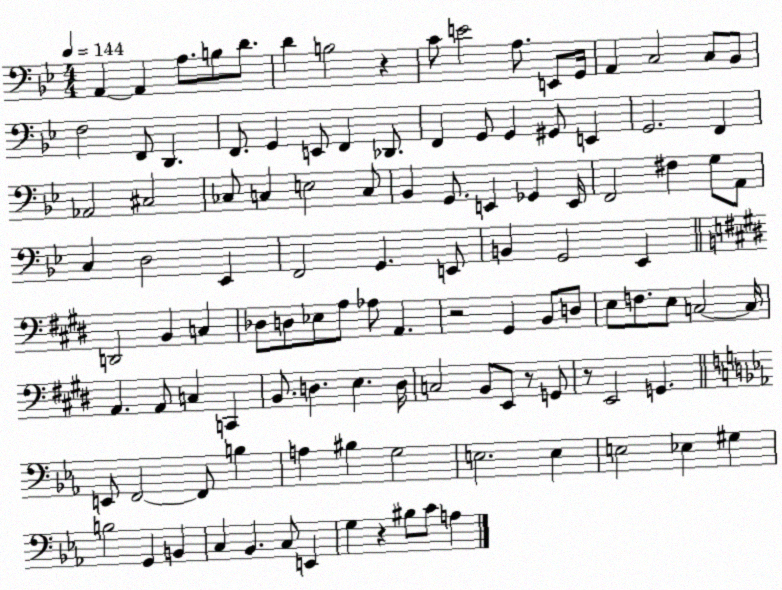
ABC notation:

X:1
T:
M:4/4
L:1/8
Q:1/4=144
K:Bb clef=bass
A,,2- A,,2 A,3/2 =B, D3/2 | D2 =B,4 z2 | C =E4 A,3/2 =E,, G,,/2 | A,,2 C,4 C, B,, |
F,4 F,, D,,3 | F,,3/2 G,,2 =E,, F,,2 _D,,3/2 | F,,2 G,, G,,2 ^G,, =E,,2 | G,,6 F,,2 |
_A,,4 ^C,4 | _C, =C,2 =E,4 =C, | B,,2 G,,3/2 =E,,2 _G,,2 =E,,/2 | F,,4 ^F,2 G, A,, |
C,2 D,4 E,,2 | F,,4 G,,3 =E,, | =B,,2 G,,4 E,,2 ||
K:E clef=bass
=D,,4 B,,2 =C,2 | _D, =D, _E, A, _A, =A,,3 | z4 G,,2 B,, =D, | E, =F,3/2 E, =C,4- =C,/2 |
A,,3 A,, =C,2 =C,,2 | B,,3/2 =D,3 E,3 =D,/2 | =C,4 B,, E,, z =G,, | z E,,4 =G,,3 ||
K:Eb clef=bass
=E,, F,,4- F,, =B,2 | =A,2 ^B,2 G,4 | =E,6 =E,2 | =E,4 _E,2 ^G,2 |
=B,4 G,,2 =B,,2 | C,2 B,,3 C, =E,,2 | G,2 z2 ^B, C =A,2 |]